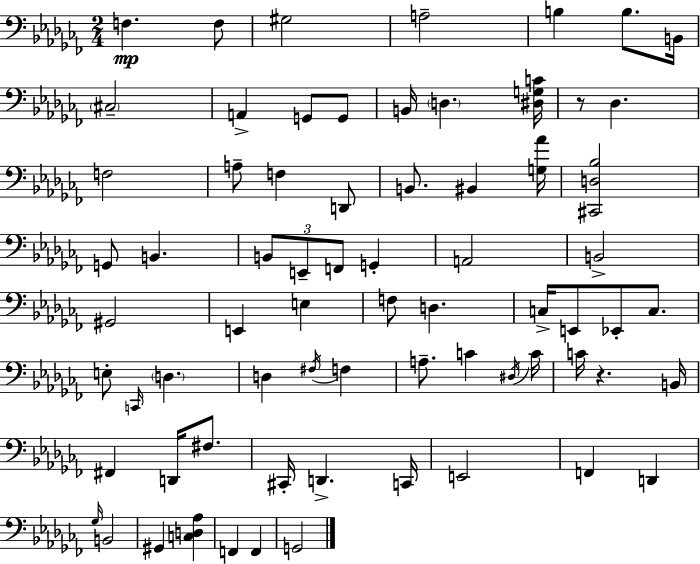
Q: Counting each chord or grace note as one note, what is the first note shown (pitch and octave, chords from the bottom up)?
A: F3